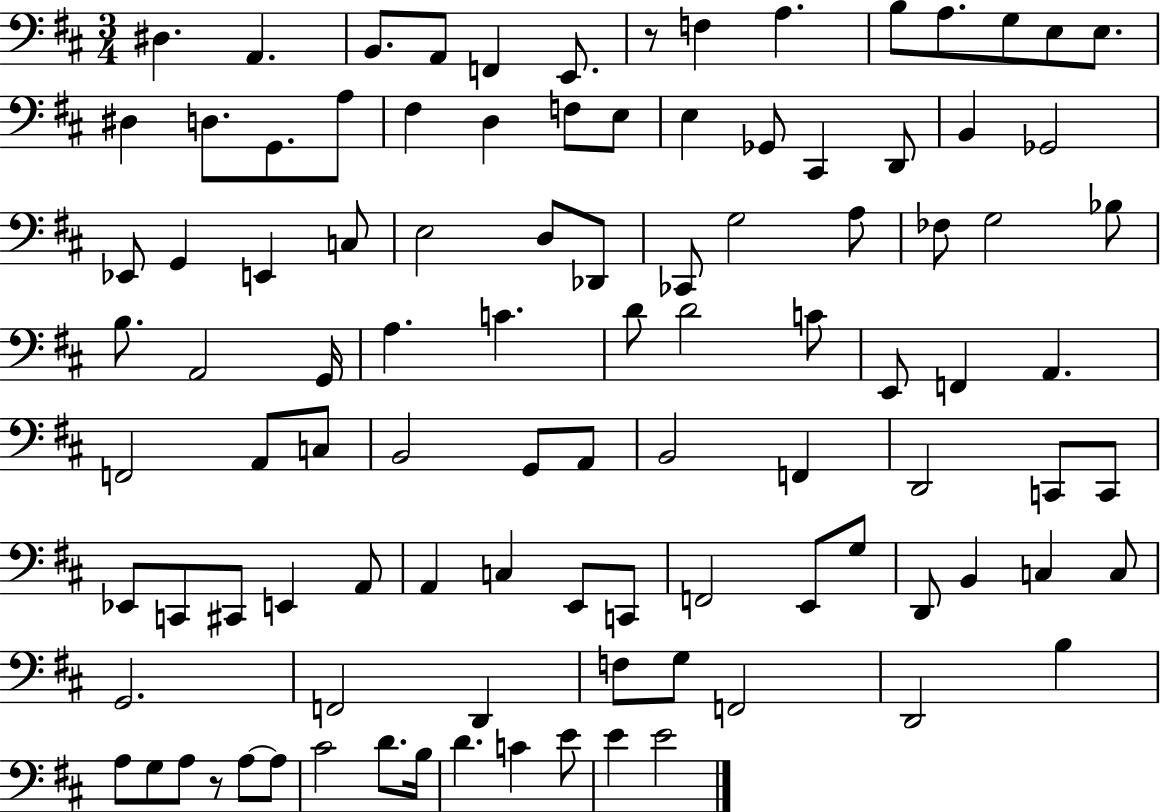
D#3/q. A2/q. B2/e. A2/e F2/q E2/e. R/e F3/q A3/q. B3/e A3/e. G3/e E3/e E3/e. D#3/q D3/e. G2/e. A3/e F#3/q D3/q F3/e E3/e E3/q Gb2/e C#2/q D2/e B2/q Gb2/h Eb2/e G2/q E2/q C3/e E3/h D3/e Db2/e Cb2/e G3/h A3/e Fb3/e G3/h Bb3/e B3/e. A2/h G2/s A3/q. C4/q. D4/e D4/h C4/e E2/e F2/q A2/q. F2/h A2/e C3/e B2/h G2/e A2/e B2/h F2/q D2/h C2/e C2/e Eb2/e C2/e C#2/e E2/q A2/e A2/q C3/q E2/e C2/e F2/h E2/e G3/e D2/e B2/q C3/q C3/e G2/h. F2/h D2/q F3/e G3/e F2/h D2/h B3/q A3/e G3/e A3/e R/e A3/e A3/e C#4/h D4/e. B3/s D4/q. C4/q E4/e E4/q E4/h